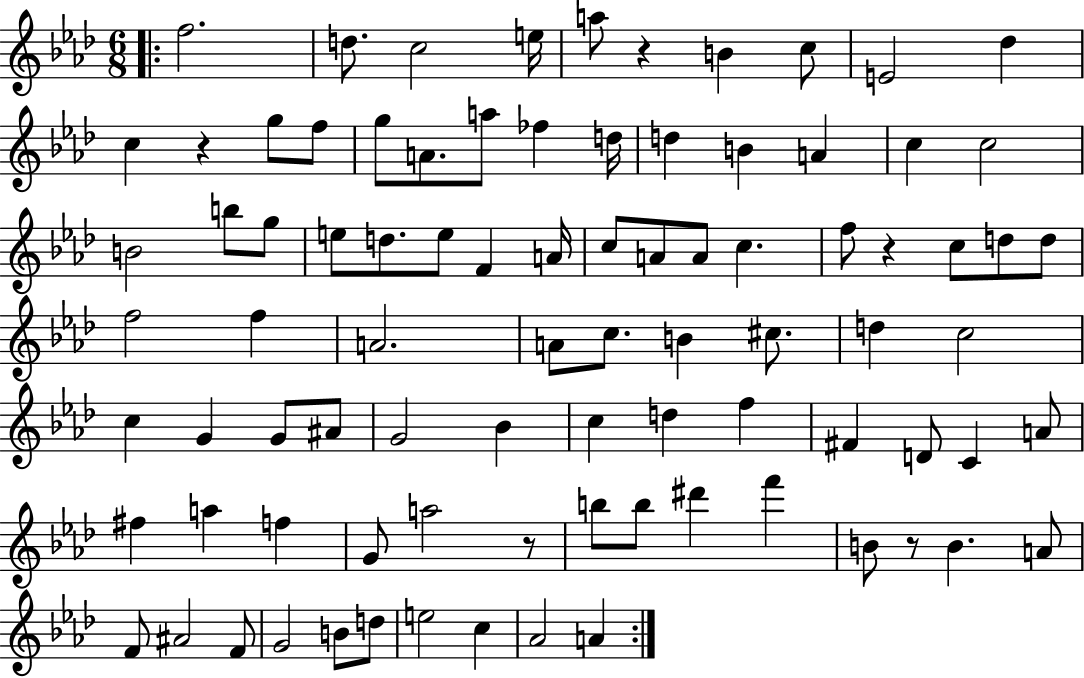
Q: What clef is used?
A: treble